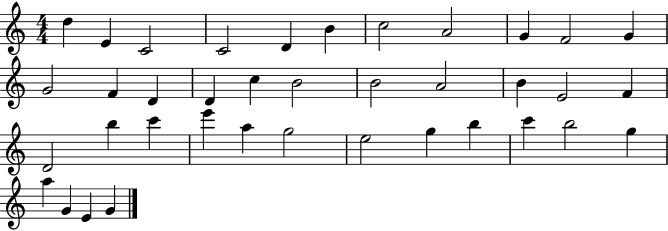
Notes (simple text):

D5/q E4/q C4/h C4/h D4/q B4/q C5/h A4/h G4/q F4/h G4/q G4/h F4/q D4/q D4/q C5/q B4/h B4/h A4/h B4/q E4/h F4/q D4/h B5/q C6/q E6/q A5/q G5/h E5/h G5/q B5/q C6/q B5/h G5/q A5/q G4/q E4/q G4/q